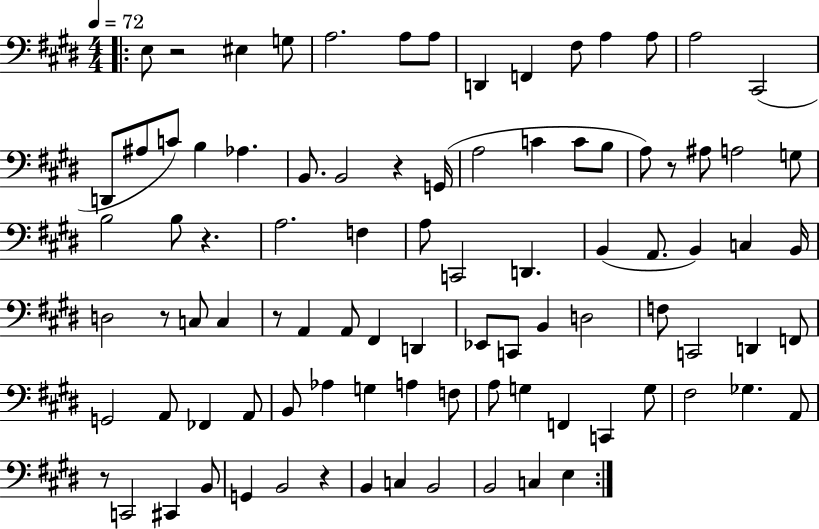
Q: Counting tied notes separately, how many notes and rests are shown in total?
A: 92